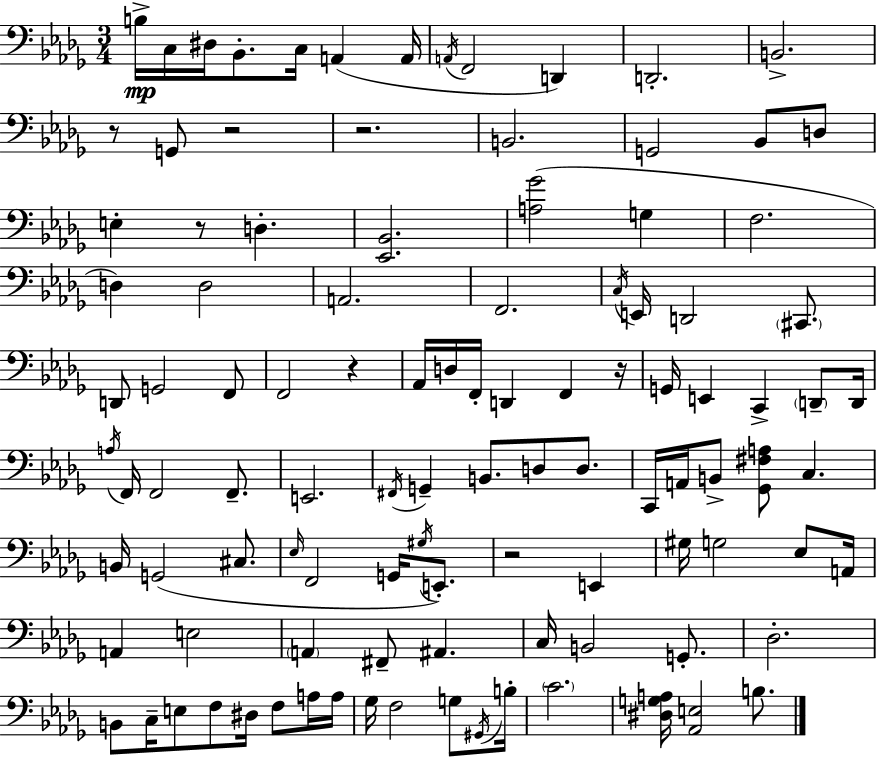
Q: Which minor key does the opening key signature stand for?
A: Bb minor